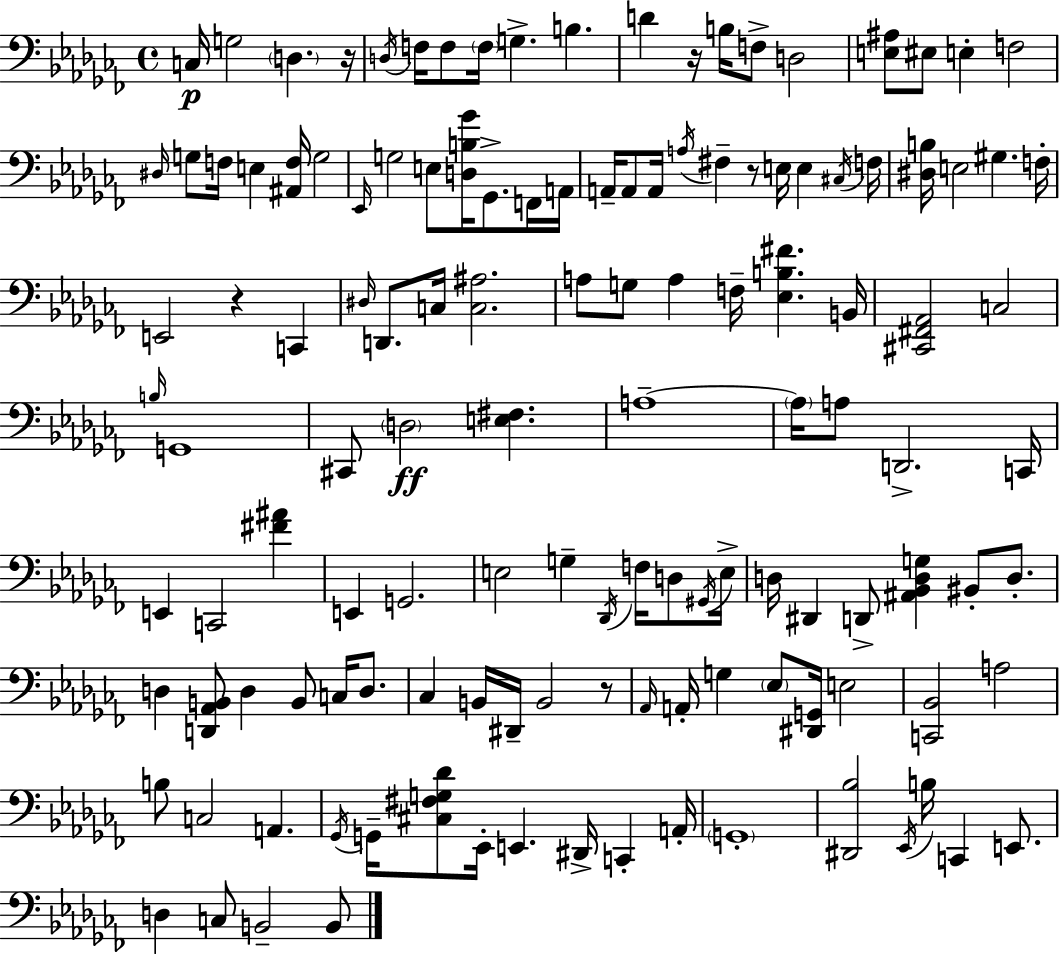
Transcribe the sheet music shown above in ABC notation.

X:1
T:
M:C
L:1/8
K:Abm clef=bass
!p!=C,/2 =G,4 =D,3 z/2 | {/=D,/2} =F,/2 =F, =F,/2 !accent!=G,3 =B,3 | =D2 z/2 =B,/2 !accent!=F, =D,4 | [=E,^A,] ^E, .=E,2 =F,4 |
{^D,/2} =G, =F,/2 =E,2 [^A,,=F,]/2 =G,4 | {E,,/2} =G,4 =E, [=D,=B,_G]/2 !accent!_G,,3/2 =F,,/2 =A,,/2 | !tenuto!=A,,/2 =A,, =A,,/2 {/=A,/2} !tenuto!^F,2 z =E,/2 =E,2 {/^C,/2} =F,/2 | [^D,=B,]/2 =E,4 ^G,3 .=F,/2 |
=E,,4 z2 =C,,2 | {^D,/2} =D,,3/2 =C,/2 [=C,^A,]6 | =A, =G, =A,2 !tenuto!=F,/2 [E,=B,^F]3 =B,,/2 | [^C,,^F,,A,,]4 =C,4 |
{=B,/2} =G,,8 | ^C,, !ff!=D,4 [=E,^F,]3 | !tenuto!=A,8- | =A,/2 =A, !accent!=D,,6 =C,,/2 |
=E,,2 =C,,4 [^F^A]2 | =E,,2 =G,,6 | =E,4 !tenuto!=G,2 {/D,,/2} =F,/2 =D, {/^G,,/2} !accent!=E,/2 | =D,/2 ^D,,2 !accent!=D,, [^A,,B,,=D,=G,]2 .^B,, .=D,3/2 |
=D,2 [=D,,A,,=B,,] =D,2 =B,, =C,/2 =D,3/2 | C,2 =B,,/2 !tenuto!^D,,/2 =B,,4 z | {A,,/2} .=A,,/2 =G,2 E, [^D,,=G,,]/2 =E,4 | [=C,,B,,]4 =A,4 |
=B, =C,4 =A,,3 | {/G,,/2} !tenuto!=G,,/2 [^C,^F,=G,D] .E,,/2 =E,,3 !accent!^D,,/2 .=C,,2 .=A,,/2 | .=G,,8 | [^D,,B,]4 {/E,,/2} =B,/2 =C,,2 =E,,3/2 |
=D,2 =C, !tenuto!=B,,4 =B,, |]